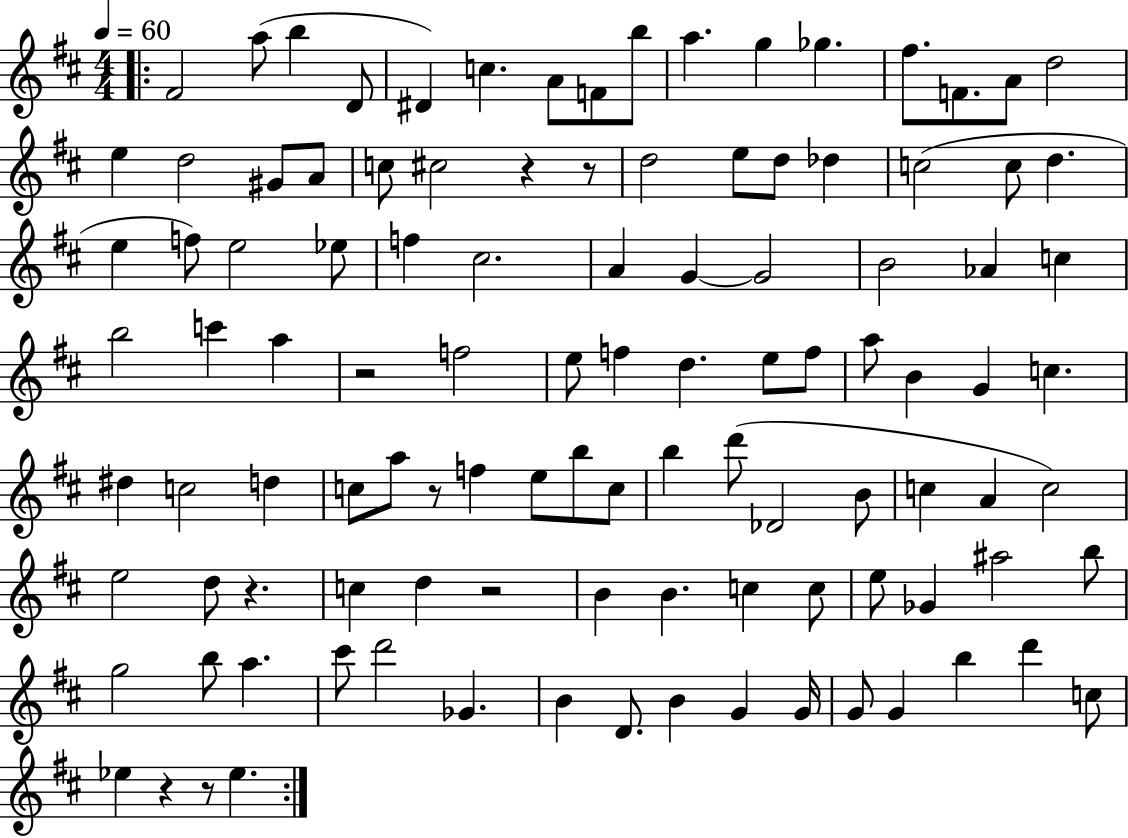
F#4/h A5/e B5/q D4/e D#4/q C5/q. A4/e F4/e B5/e A5/q. G5/q Gb5/q. F#5/e. F4/e. A4/e D5/h E5/q D5/h G#4/e A4/e C5/e C#5/h R/q R/e D5/h E5/e D5/e Db5/q C5/h C5/e D5/q. E5/q F5/e E5/h Eb5/e F5/q C#5/h. A4/q G4/q G4/h B4/h Ab4/q C5/q B5/h C6/q A5/q R/h F5/h E5/e F5/q D5/q. E5/e F5/e A5/e B4/q G4/q C5/q. D#5/q C5/h D5/q C5/e A5/e R/e F5/q E5/e B5/e C5/e B5/q D6/e Db4/h B4/e C5/q A4/q C5/h E5/h D5/e R/q. C5/q D5/q R/h B4/q B4/q. C5/q C5/e E5/e Gb4/q A#5/h B5/e G5/h B5/e A5/q. C#6/e D6/h Gb4/q. B4/q D4/e. B4/q G4/q G4/s G4/e G4/q B5/q D6/q C5/e Eb5/q R/q R/e Eb5/q.